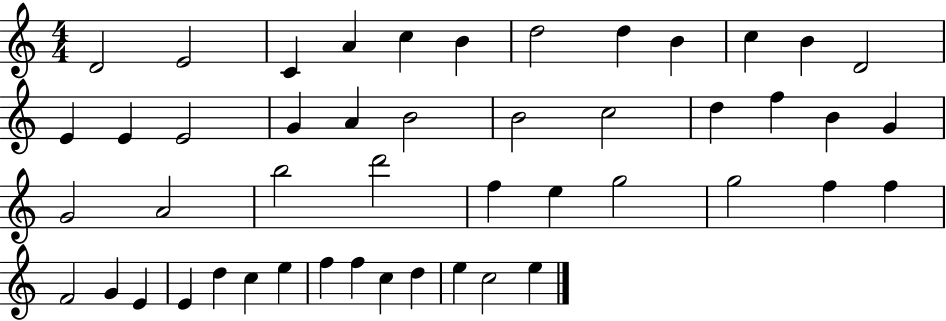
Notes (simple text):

D4/h E4/h C4/q A4/q C5/q B4/q D5/h D5/q B4/q C5/q B4/q D4/h E4/q E4/q E4/h G4/q A4/q B4/h B4/h C5/h D5/q F5/q B4/q G4/q G4/h A4/h B5/h D6/h F5/q E5/q G5/h G5/h F5/q F5/q F4/h G4/q E4/q E4/q D5/q C5/q E5/q F5/q F5/q C5/q D5/q E5/q C5/h E5/q